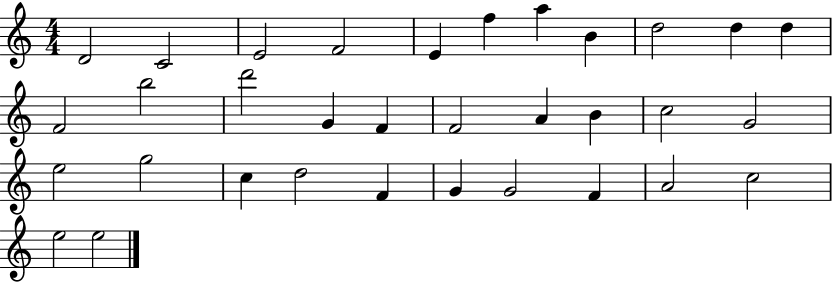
{
  \clef treble
  \numericTimeSignature
  \time 4/4
  \key c \major
  d'2 c'2 | e'2 f'2 | e'4 f''4 a''4 b'4 | d''2 d''4 d''4 | \break f'2 b''2 | d'''2 g'4 f'4 | f'2 a'4 b'4 | c''2 g'2 | \break e''2 g''2 | c''4 d''2 f'4 | g'4 g'2 f'4 | a'2 c''2 | \break e''2 e''2 | \bar "|."
}